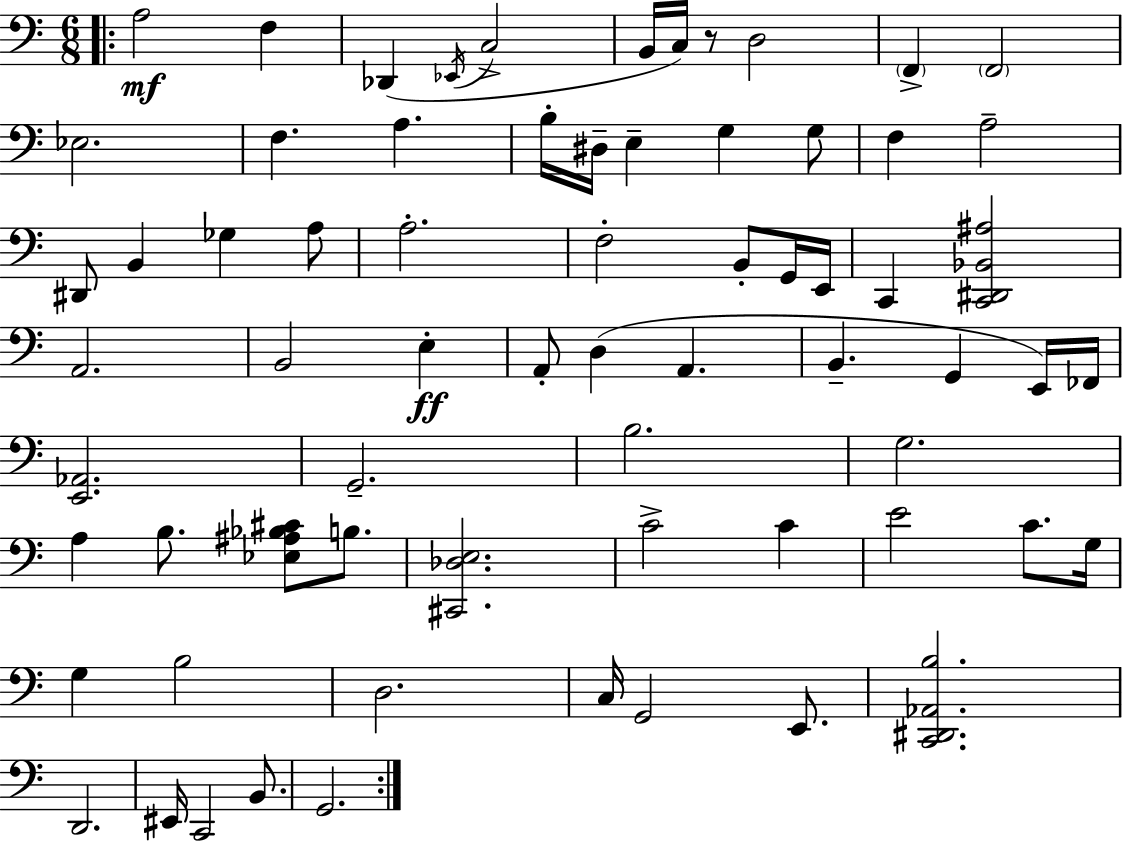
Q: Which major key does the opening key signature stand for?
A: C major